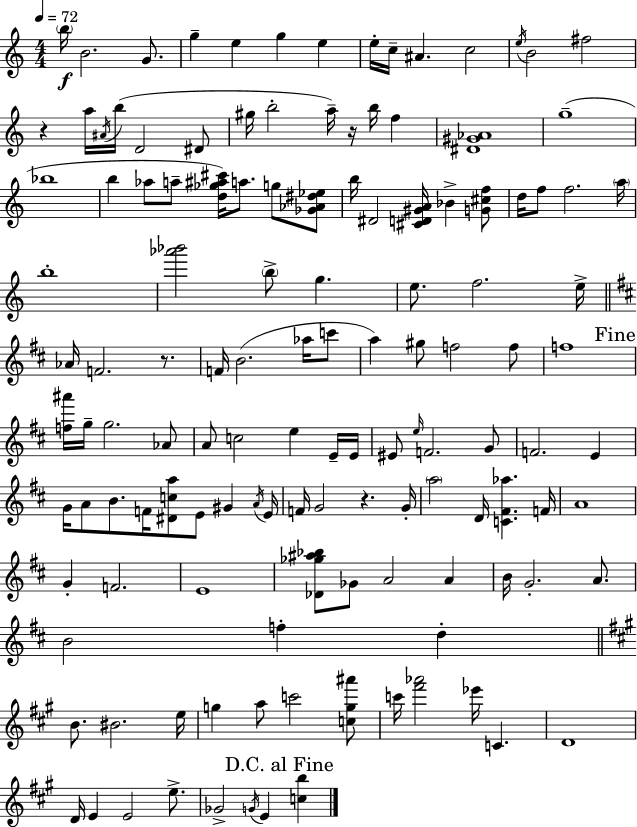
{
  \clef treble
  \numericTimeSignature
  \time 4/4
  \key a \minor
  \tempo 4 = 72
  \parenthesize b''16\f b'2. g'8. | g''4-- e''4 g''4 e''4 | e''16-. c''16-- ais'4. c''2 | \acciaccatura { e''16 } b'2 fis''2 | \break r4 a''16 \acciaccatura { ais'16 } b''16( d'2 dis'8 | gis''16 b''2-. a''16--) r16 b''16 f''4 | <dis' gis' aes'>1 | g''1--( | \break bes''1 | b''4 aes''8 a''8-- <d'' ges'' ais'' cis'''>16) a''8. g''8 <ges' aes' dis'' ees''>8 | b''16 dis'2 <cis' d' gis' a'>16 bes'4-> <g' cis'' f''>8 | d''16 f''8 f''2. \parenthesize a''16 | \break b''1-. | <aes''' bes'''>2 \parenthesize b''8-> g''4. | e''8. f''2. e''16-> | \bar "||" \break \key b \minor aes'16 f'2. r8. | f'16 b'2.( aes''16 c'''8 | a''4) gis''8 f''2 f''8 | f''1 | \break \once \override Score.RehearsalMark.break-visibility = #begin-of-line-invisible \once \override Score.RehearsalMark.self-alignment-X = #RIGHT \mark "Fine" <f'' ais'''>16 g''16-- g''2. aes'8 | a'8 c''2 e''4 e'16-- e'16 | eis'8 \grace { e''16 } f'2. g'8 | f'2. e'4 | \break g'16 a'8 b'8. f'16 <dis' c'' a''>8 e'8 gis'4 \acciaccatura { a'16 } e'16 | f'16 g'2 r4. g'16-. | \parenthesize a''2 d'16 <c' fis' aes''>4. f'16 | a'1 | \break g'4-. f'2. | e'1 | <des' ges'' ais'' bes''>8 ges'8 a'2 a'4 | b'16 g'2.-. a'8. | \break b'2 f''4-. d''4-. | \bar "||" \break \key a \major b'8. bis'2. e''16 | g''4 a''8 c'''2 <c'' g'' ais'''>8 | c'''16 <fis''' aes'''>2 ees'''16 c'4. | d'1 | \break d'16 e'4 e'2 e''8.-> | ges'2-> \acciaccatura { g'16 } e'4 <c'' b''>4 | \once \override Score.RehearsalMark.break-visibility = #begin-of-line-invisible \once \override Score.RehearsalMark.self-alignment-X = #RIGHT \mark "D.C. al Fine" \bar "|."
}